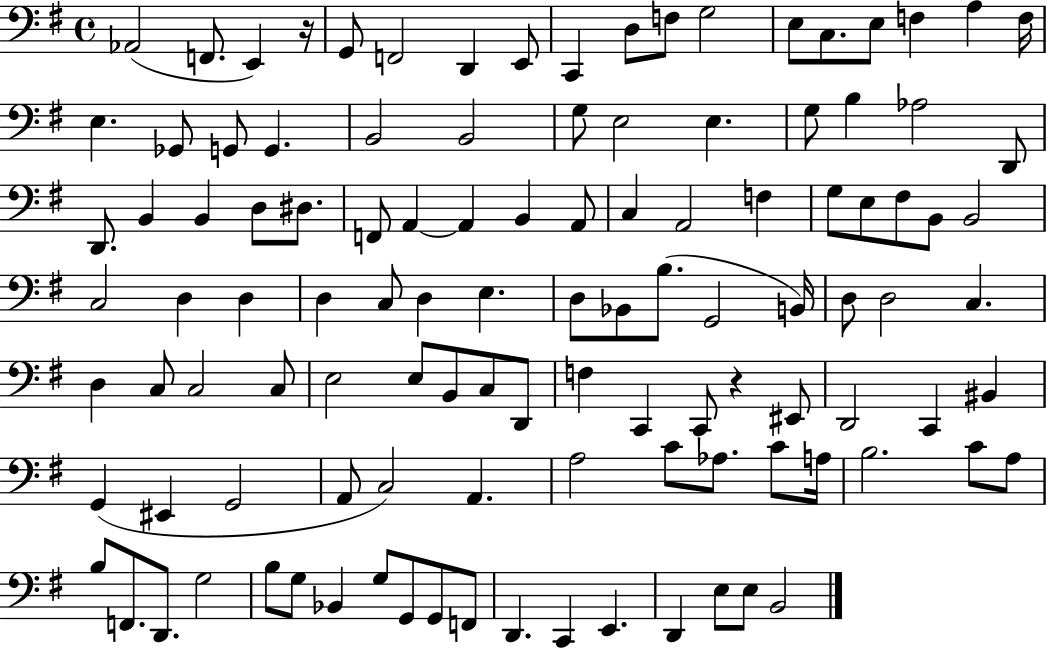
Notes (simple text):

Ab2/h F2/e. E2/q R/s G2/e F2/h D2/q E2/e C2/q D3/e F3/e G3/h E3/e C3/e. E3/e F3/q A3/q F3/s E3/q. Gb2/e G2/e G2/q. B2/h B2/h G3/e E3/h E3/q. G3/e B3/q Ab3/h D2/e D2/e. B2/q B2/q D3/e D#3/e. F2/e A2/q A2/q B2/q A2/e C3/q A2/h F3/q G3/e E3/e F#3/e B2/e B2/h C3/h D3/q D3/q D3/q C3/e D3/q E3/q. D3/e Bb2/e B3/e. G2/h B2/s D3/e D3/h C3/q. D3/q C3/e C3/h C3/e E3/h E3/e B2/e C3/e D2/e F3/q C2/q C2/e R/q E#2/e D2/h C2/q B#2/q G2/q E#2/q G2/h A2/e C3/h A2/q. A3/h C4/e Ab3/e. C4/e A3/s B3/h. C4/e A3/e B3/e F2/e. D2/e. G3/h B3/e G3/e Bb2/q G3/e G2/e G2/e F2/e D2/q. C2/q E2/q. D2/q E3/e E3/e B2/h